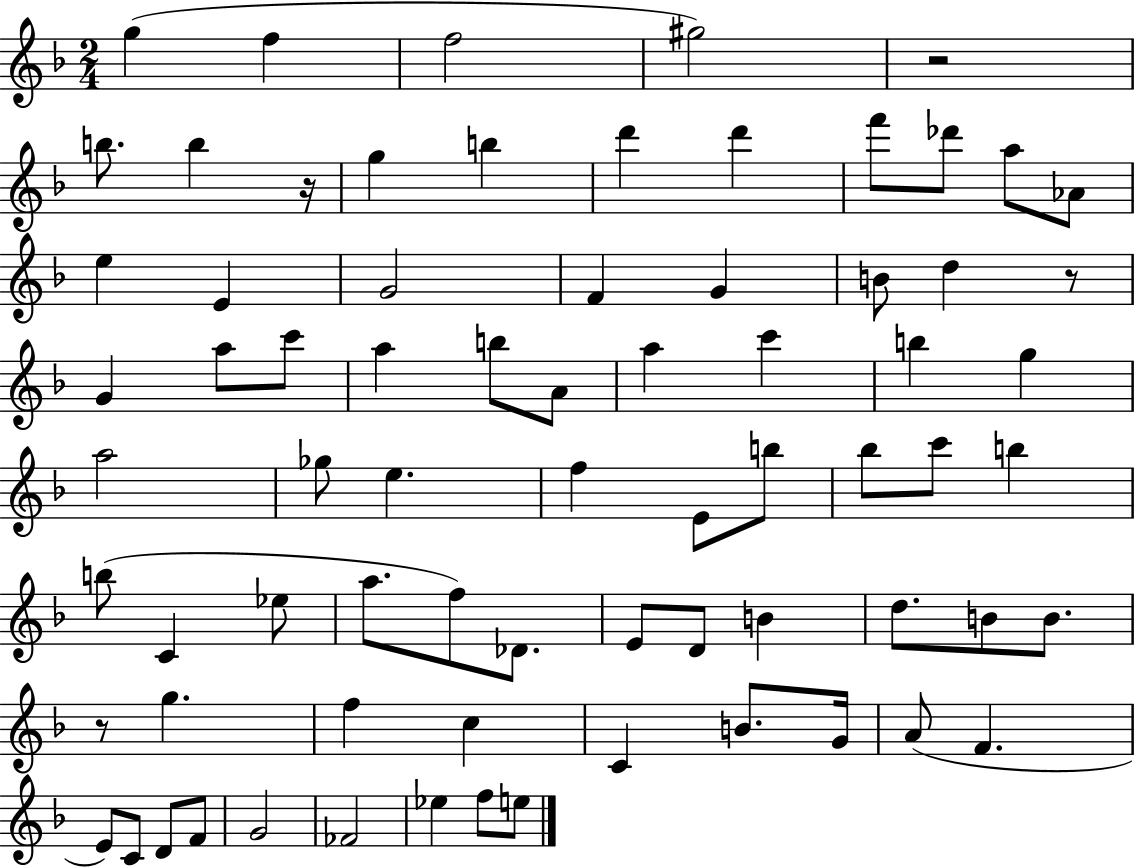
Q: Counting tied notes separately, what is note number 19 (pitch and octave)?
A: G4